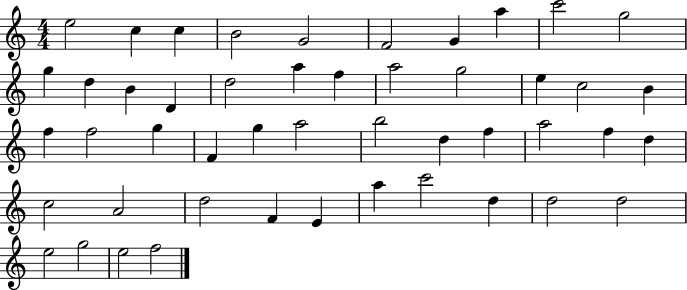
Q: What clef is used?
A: treble